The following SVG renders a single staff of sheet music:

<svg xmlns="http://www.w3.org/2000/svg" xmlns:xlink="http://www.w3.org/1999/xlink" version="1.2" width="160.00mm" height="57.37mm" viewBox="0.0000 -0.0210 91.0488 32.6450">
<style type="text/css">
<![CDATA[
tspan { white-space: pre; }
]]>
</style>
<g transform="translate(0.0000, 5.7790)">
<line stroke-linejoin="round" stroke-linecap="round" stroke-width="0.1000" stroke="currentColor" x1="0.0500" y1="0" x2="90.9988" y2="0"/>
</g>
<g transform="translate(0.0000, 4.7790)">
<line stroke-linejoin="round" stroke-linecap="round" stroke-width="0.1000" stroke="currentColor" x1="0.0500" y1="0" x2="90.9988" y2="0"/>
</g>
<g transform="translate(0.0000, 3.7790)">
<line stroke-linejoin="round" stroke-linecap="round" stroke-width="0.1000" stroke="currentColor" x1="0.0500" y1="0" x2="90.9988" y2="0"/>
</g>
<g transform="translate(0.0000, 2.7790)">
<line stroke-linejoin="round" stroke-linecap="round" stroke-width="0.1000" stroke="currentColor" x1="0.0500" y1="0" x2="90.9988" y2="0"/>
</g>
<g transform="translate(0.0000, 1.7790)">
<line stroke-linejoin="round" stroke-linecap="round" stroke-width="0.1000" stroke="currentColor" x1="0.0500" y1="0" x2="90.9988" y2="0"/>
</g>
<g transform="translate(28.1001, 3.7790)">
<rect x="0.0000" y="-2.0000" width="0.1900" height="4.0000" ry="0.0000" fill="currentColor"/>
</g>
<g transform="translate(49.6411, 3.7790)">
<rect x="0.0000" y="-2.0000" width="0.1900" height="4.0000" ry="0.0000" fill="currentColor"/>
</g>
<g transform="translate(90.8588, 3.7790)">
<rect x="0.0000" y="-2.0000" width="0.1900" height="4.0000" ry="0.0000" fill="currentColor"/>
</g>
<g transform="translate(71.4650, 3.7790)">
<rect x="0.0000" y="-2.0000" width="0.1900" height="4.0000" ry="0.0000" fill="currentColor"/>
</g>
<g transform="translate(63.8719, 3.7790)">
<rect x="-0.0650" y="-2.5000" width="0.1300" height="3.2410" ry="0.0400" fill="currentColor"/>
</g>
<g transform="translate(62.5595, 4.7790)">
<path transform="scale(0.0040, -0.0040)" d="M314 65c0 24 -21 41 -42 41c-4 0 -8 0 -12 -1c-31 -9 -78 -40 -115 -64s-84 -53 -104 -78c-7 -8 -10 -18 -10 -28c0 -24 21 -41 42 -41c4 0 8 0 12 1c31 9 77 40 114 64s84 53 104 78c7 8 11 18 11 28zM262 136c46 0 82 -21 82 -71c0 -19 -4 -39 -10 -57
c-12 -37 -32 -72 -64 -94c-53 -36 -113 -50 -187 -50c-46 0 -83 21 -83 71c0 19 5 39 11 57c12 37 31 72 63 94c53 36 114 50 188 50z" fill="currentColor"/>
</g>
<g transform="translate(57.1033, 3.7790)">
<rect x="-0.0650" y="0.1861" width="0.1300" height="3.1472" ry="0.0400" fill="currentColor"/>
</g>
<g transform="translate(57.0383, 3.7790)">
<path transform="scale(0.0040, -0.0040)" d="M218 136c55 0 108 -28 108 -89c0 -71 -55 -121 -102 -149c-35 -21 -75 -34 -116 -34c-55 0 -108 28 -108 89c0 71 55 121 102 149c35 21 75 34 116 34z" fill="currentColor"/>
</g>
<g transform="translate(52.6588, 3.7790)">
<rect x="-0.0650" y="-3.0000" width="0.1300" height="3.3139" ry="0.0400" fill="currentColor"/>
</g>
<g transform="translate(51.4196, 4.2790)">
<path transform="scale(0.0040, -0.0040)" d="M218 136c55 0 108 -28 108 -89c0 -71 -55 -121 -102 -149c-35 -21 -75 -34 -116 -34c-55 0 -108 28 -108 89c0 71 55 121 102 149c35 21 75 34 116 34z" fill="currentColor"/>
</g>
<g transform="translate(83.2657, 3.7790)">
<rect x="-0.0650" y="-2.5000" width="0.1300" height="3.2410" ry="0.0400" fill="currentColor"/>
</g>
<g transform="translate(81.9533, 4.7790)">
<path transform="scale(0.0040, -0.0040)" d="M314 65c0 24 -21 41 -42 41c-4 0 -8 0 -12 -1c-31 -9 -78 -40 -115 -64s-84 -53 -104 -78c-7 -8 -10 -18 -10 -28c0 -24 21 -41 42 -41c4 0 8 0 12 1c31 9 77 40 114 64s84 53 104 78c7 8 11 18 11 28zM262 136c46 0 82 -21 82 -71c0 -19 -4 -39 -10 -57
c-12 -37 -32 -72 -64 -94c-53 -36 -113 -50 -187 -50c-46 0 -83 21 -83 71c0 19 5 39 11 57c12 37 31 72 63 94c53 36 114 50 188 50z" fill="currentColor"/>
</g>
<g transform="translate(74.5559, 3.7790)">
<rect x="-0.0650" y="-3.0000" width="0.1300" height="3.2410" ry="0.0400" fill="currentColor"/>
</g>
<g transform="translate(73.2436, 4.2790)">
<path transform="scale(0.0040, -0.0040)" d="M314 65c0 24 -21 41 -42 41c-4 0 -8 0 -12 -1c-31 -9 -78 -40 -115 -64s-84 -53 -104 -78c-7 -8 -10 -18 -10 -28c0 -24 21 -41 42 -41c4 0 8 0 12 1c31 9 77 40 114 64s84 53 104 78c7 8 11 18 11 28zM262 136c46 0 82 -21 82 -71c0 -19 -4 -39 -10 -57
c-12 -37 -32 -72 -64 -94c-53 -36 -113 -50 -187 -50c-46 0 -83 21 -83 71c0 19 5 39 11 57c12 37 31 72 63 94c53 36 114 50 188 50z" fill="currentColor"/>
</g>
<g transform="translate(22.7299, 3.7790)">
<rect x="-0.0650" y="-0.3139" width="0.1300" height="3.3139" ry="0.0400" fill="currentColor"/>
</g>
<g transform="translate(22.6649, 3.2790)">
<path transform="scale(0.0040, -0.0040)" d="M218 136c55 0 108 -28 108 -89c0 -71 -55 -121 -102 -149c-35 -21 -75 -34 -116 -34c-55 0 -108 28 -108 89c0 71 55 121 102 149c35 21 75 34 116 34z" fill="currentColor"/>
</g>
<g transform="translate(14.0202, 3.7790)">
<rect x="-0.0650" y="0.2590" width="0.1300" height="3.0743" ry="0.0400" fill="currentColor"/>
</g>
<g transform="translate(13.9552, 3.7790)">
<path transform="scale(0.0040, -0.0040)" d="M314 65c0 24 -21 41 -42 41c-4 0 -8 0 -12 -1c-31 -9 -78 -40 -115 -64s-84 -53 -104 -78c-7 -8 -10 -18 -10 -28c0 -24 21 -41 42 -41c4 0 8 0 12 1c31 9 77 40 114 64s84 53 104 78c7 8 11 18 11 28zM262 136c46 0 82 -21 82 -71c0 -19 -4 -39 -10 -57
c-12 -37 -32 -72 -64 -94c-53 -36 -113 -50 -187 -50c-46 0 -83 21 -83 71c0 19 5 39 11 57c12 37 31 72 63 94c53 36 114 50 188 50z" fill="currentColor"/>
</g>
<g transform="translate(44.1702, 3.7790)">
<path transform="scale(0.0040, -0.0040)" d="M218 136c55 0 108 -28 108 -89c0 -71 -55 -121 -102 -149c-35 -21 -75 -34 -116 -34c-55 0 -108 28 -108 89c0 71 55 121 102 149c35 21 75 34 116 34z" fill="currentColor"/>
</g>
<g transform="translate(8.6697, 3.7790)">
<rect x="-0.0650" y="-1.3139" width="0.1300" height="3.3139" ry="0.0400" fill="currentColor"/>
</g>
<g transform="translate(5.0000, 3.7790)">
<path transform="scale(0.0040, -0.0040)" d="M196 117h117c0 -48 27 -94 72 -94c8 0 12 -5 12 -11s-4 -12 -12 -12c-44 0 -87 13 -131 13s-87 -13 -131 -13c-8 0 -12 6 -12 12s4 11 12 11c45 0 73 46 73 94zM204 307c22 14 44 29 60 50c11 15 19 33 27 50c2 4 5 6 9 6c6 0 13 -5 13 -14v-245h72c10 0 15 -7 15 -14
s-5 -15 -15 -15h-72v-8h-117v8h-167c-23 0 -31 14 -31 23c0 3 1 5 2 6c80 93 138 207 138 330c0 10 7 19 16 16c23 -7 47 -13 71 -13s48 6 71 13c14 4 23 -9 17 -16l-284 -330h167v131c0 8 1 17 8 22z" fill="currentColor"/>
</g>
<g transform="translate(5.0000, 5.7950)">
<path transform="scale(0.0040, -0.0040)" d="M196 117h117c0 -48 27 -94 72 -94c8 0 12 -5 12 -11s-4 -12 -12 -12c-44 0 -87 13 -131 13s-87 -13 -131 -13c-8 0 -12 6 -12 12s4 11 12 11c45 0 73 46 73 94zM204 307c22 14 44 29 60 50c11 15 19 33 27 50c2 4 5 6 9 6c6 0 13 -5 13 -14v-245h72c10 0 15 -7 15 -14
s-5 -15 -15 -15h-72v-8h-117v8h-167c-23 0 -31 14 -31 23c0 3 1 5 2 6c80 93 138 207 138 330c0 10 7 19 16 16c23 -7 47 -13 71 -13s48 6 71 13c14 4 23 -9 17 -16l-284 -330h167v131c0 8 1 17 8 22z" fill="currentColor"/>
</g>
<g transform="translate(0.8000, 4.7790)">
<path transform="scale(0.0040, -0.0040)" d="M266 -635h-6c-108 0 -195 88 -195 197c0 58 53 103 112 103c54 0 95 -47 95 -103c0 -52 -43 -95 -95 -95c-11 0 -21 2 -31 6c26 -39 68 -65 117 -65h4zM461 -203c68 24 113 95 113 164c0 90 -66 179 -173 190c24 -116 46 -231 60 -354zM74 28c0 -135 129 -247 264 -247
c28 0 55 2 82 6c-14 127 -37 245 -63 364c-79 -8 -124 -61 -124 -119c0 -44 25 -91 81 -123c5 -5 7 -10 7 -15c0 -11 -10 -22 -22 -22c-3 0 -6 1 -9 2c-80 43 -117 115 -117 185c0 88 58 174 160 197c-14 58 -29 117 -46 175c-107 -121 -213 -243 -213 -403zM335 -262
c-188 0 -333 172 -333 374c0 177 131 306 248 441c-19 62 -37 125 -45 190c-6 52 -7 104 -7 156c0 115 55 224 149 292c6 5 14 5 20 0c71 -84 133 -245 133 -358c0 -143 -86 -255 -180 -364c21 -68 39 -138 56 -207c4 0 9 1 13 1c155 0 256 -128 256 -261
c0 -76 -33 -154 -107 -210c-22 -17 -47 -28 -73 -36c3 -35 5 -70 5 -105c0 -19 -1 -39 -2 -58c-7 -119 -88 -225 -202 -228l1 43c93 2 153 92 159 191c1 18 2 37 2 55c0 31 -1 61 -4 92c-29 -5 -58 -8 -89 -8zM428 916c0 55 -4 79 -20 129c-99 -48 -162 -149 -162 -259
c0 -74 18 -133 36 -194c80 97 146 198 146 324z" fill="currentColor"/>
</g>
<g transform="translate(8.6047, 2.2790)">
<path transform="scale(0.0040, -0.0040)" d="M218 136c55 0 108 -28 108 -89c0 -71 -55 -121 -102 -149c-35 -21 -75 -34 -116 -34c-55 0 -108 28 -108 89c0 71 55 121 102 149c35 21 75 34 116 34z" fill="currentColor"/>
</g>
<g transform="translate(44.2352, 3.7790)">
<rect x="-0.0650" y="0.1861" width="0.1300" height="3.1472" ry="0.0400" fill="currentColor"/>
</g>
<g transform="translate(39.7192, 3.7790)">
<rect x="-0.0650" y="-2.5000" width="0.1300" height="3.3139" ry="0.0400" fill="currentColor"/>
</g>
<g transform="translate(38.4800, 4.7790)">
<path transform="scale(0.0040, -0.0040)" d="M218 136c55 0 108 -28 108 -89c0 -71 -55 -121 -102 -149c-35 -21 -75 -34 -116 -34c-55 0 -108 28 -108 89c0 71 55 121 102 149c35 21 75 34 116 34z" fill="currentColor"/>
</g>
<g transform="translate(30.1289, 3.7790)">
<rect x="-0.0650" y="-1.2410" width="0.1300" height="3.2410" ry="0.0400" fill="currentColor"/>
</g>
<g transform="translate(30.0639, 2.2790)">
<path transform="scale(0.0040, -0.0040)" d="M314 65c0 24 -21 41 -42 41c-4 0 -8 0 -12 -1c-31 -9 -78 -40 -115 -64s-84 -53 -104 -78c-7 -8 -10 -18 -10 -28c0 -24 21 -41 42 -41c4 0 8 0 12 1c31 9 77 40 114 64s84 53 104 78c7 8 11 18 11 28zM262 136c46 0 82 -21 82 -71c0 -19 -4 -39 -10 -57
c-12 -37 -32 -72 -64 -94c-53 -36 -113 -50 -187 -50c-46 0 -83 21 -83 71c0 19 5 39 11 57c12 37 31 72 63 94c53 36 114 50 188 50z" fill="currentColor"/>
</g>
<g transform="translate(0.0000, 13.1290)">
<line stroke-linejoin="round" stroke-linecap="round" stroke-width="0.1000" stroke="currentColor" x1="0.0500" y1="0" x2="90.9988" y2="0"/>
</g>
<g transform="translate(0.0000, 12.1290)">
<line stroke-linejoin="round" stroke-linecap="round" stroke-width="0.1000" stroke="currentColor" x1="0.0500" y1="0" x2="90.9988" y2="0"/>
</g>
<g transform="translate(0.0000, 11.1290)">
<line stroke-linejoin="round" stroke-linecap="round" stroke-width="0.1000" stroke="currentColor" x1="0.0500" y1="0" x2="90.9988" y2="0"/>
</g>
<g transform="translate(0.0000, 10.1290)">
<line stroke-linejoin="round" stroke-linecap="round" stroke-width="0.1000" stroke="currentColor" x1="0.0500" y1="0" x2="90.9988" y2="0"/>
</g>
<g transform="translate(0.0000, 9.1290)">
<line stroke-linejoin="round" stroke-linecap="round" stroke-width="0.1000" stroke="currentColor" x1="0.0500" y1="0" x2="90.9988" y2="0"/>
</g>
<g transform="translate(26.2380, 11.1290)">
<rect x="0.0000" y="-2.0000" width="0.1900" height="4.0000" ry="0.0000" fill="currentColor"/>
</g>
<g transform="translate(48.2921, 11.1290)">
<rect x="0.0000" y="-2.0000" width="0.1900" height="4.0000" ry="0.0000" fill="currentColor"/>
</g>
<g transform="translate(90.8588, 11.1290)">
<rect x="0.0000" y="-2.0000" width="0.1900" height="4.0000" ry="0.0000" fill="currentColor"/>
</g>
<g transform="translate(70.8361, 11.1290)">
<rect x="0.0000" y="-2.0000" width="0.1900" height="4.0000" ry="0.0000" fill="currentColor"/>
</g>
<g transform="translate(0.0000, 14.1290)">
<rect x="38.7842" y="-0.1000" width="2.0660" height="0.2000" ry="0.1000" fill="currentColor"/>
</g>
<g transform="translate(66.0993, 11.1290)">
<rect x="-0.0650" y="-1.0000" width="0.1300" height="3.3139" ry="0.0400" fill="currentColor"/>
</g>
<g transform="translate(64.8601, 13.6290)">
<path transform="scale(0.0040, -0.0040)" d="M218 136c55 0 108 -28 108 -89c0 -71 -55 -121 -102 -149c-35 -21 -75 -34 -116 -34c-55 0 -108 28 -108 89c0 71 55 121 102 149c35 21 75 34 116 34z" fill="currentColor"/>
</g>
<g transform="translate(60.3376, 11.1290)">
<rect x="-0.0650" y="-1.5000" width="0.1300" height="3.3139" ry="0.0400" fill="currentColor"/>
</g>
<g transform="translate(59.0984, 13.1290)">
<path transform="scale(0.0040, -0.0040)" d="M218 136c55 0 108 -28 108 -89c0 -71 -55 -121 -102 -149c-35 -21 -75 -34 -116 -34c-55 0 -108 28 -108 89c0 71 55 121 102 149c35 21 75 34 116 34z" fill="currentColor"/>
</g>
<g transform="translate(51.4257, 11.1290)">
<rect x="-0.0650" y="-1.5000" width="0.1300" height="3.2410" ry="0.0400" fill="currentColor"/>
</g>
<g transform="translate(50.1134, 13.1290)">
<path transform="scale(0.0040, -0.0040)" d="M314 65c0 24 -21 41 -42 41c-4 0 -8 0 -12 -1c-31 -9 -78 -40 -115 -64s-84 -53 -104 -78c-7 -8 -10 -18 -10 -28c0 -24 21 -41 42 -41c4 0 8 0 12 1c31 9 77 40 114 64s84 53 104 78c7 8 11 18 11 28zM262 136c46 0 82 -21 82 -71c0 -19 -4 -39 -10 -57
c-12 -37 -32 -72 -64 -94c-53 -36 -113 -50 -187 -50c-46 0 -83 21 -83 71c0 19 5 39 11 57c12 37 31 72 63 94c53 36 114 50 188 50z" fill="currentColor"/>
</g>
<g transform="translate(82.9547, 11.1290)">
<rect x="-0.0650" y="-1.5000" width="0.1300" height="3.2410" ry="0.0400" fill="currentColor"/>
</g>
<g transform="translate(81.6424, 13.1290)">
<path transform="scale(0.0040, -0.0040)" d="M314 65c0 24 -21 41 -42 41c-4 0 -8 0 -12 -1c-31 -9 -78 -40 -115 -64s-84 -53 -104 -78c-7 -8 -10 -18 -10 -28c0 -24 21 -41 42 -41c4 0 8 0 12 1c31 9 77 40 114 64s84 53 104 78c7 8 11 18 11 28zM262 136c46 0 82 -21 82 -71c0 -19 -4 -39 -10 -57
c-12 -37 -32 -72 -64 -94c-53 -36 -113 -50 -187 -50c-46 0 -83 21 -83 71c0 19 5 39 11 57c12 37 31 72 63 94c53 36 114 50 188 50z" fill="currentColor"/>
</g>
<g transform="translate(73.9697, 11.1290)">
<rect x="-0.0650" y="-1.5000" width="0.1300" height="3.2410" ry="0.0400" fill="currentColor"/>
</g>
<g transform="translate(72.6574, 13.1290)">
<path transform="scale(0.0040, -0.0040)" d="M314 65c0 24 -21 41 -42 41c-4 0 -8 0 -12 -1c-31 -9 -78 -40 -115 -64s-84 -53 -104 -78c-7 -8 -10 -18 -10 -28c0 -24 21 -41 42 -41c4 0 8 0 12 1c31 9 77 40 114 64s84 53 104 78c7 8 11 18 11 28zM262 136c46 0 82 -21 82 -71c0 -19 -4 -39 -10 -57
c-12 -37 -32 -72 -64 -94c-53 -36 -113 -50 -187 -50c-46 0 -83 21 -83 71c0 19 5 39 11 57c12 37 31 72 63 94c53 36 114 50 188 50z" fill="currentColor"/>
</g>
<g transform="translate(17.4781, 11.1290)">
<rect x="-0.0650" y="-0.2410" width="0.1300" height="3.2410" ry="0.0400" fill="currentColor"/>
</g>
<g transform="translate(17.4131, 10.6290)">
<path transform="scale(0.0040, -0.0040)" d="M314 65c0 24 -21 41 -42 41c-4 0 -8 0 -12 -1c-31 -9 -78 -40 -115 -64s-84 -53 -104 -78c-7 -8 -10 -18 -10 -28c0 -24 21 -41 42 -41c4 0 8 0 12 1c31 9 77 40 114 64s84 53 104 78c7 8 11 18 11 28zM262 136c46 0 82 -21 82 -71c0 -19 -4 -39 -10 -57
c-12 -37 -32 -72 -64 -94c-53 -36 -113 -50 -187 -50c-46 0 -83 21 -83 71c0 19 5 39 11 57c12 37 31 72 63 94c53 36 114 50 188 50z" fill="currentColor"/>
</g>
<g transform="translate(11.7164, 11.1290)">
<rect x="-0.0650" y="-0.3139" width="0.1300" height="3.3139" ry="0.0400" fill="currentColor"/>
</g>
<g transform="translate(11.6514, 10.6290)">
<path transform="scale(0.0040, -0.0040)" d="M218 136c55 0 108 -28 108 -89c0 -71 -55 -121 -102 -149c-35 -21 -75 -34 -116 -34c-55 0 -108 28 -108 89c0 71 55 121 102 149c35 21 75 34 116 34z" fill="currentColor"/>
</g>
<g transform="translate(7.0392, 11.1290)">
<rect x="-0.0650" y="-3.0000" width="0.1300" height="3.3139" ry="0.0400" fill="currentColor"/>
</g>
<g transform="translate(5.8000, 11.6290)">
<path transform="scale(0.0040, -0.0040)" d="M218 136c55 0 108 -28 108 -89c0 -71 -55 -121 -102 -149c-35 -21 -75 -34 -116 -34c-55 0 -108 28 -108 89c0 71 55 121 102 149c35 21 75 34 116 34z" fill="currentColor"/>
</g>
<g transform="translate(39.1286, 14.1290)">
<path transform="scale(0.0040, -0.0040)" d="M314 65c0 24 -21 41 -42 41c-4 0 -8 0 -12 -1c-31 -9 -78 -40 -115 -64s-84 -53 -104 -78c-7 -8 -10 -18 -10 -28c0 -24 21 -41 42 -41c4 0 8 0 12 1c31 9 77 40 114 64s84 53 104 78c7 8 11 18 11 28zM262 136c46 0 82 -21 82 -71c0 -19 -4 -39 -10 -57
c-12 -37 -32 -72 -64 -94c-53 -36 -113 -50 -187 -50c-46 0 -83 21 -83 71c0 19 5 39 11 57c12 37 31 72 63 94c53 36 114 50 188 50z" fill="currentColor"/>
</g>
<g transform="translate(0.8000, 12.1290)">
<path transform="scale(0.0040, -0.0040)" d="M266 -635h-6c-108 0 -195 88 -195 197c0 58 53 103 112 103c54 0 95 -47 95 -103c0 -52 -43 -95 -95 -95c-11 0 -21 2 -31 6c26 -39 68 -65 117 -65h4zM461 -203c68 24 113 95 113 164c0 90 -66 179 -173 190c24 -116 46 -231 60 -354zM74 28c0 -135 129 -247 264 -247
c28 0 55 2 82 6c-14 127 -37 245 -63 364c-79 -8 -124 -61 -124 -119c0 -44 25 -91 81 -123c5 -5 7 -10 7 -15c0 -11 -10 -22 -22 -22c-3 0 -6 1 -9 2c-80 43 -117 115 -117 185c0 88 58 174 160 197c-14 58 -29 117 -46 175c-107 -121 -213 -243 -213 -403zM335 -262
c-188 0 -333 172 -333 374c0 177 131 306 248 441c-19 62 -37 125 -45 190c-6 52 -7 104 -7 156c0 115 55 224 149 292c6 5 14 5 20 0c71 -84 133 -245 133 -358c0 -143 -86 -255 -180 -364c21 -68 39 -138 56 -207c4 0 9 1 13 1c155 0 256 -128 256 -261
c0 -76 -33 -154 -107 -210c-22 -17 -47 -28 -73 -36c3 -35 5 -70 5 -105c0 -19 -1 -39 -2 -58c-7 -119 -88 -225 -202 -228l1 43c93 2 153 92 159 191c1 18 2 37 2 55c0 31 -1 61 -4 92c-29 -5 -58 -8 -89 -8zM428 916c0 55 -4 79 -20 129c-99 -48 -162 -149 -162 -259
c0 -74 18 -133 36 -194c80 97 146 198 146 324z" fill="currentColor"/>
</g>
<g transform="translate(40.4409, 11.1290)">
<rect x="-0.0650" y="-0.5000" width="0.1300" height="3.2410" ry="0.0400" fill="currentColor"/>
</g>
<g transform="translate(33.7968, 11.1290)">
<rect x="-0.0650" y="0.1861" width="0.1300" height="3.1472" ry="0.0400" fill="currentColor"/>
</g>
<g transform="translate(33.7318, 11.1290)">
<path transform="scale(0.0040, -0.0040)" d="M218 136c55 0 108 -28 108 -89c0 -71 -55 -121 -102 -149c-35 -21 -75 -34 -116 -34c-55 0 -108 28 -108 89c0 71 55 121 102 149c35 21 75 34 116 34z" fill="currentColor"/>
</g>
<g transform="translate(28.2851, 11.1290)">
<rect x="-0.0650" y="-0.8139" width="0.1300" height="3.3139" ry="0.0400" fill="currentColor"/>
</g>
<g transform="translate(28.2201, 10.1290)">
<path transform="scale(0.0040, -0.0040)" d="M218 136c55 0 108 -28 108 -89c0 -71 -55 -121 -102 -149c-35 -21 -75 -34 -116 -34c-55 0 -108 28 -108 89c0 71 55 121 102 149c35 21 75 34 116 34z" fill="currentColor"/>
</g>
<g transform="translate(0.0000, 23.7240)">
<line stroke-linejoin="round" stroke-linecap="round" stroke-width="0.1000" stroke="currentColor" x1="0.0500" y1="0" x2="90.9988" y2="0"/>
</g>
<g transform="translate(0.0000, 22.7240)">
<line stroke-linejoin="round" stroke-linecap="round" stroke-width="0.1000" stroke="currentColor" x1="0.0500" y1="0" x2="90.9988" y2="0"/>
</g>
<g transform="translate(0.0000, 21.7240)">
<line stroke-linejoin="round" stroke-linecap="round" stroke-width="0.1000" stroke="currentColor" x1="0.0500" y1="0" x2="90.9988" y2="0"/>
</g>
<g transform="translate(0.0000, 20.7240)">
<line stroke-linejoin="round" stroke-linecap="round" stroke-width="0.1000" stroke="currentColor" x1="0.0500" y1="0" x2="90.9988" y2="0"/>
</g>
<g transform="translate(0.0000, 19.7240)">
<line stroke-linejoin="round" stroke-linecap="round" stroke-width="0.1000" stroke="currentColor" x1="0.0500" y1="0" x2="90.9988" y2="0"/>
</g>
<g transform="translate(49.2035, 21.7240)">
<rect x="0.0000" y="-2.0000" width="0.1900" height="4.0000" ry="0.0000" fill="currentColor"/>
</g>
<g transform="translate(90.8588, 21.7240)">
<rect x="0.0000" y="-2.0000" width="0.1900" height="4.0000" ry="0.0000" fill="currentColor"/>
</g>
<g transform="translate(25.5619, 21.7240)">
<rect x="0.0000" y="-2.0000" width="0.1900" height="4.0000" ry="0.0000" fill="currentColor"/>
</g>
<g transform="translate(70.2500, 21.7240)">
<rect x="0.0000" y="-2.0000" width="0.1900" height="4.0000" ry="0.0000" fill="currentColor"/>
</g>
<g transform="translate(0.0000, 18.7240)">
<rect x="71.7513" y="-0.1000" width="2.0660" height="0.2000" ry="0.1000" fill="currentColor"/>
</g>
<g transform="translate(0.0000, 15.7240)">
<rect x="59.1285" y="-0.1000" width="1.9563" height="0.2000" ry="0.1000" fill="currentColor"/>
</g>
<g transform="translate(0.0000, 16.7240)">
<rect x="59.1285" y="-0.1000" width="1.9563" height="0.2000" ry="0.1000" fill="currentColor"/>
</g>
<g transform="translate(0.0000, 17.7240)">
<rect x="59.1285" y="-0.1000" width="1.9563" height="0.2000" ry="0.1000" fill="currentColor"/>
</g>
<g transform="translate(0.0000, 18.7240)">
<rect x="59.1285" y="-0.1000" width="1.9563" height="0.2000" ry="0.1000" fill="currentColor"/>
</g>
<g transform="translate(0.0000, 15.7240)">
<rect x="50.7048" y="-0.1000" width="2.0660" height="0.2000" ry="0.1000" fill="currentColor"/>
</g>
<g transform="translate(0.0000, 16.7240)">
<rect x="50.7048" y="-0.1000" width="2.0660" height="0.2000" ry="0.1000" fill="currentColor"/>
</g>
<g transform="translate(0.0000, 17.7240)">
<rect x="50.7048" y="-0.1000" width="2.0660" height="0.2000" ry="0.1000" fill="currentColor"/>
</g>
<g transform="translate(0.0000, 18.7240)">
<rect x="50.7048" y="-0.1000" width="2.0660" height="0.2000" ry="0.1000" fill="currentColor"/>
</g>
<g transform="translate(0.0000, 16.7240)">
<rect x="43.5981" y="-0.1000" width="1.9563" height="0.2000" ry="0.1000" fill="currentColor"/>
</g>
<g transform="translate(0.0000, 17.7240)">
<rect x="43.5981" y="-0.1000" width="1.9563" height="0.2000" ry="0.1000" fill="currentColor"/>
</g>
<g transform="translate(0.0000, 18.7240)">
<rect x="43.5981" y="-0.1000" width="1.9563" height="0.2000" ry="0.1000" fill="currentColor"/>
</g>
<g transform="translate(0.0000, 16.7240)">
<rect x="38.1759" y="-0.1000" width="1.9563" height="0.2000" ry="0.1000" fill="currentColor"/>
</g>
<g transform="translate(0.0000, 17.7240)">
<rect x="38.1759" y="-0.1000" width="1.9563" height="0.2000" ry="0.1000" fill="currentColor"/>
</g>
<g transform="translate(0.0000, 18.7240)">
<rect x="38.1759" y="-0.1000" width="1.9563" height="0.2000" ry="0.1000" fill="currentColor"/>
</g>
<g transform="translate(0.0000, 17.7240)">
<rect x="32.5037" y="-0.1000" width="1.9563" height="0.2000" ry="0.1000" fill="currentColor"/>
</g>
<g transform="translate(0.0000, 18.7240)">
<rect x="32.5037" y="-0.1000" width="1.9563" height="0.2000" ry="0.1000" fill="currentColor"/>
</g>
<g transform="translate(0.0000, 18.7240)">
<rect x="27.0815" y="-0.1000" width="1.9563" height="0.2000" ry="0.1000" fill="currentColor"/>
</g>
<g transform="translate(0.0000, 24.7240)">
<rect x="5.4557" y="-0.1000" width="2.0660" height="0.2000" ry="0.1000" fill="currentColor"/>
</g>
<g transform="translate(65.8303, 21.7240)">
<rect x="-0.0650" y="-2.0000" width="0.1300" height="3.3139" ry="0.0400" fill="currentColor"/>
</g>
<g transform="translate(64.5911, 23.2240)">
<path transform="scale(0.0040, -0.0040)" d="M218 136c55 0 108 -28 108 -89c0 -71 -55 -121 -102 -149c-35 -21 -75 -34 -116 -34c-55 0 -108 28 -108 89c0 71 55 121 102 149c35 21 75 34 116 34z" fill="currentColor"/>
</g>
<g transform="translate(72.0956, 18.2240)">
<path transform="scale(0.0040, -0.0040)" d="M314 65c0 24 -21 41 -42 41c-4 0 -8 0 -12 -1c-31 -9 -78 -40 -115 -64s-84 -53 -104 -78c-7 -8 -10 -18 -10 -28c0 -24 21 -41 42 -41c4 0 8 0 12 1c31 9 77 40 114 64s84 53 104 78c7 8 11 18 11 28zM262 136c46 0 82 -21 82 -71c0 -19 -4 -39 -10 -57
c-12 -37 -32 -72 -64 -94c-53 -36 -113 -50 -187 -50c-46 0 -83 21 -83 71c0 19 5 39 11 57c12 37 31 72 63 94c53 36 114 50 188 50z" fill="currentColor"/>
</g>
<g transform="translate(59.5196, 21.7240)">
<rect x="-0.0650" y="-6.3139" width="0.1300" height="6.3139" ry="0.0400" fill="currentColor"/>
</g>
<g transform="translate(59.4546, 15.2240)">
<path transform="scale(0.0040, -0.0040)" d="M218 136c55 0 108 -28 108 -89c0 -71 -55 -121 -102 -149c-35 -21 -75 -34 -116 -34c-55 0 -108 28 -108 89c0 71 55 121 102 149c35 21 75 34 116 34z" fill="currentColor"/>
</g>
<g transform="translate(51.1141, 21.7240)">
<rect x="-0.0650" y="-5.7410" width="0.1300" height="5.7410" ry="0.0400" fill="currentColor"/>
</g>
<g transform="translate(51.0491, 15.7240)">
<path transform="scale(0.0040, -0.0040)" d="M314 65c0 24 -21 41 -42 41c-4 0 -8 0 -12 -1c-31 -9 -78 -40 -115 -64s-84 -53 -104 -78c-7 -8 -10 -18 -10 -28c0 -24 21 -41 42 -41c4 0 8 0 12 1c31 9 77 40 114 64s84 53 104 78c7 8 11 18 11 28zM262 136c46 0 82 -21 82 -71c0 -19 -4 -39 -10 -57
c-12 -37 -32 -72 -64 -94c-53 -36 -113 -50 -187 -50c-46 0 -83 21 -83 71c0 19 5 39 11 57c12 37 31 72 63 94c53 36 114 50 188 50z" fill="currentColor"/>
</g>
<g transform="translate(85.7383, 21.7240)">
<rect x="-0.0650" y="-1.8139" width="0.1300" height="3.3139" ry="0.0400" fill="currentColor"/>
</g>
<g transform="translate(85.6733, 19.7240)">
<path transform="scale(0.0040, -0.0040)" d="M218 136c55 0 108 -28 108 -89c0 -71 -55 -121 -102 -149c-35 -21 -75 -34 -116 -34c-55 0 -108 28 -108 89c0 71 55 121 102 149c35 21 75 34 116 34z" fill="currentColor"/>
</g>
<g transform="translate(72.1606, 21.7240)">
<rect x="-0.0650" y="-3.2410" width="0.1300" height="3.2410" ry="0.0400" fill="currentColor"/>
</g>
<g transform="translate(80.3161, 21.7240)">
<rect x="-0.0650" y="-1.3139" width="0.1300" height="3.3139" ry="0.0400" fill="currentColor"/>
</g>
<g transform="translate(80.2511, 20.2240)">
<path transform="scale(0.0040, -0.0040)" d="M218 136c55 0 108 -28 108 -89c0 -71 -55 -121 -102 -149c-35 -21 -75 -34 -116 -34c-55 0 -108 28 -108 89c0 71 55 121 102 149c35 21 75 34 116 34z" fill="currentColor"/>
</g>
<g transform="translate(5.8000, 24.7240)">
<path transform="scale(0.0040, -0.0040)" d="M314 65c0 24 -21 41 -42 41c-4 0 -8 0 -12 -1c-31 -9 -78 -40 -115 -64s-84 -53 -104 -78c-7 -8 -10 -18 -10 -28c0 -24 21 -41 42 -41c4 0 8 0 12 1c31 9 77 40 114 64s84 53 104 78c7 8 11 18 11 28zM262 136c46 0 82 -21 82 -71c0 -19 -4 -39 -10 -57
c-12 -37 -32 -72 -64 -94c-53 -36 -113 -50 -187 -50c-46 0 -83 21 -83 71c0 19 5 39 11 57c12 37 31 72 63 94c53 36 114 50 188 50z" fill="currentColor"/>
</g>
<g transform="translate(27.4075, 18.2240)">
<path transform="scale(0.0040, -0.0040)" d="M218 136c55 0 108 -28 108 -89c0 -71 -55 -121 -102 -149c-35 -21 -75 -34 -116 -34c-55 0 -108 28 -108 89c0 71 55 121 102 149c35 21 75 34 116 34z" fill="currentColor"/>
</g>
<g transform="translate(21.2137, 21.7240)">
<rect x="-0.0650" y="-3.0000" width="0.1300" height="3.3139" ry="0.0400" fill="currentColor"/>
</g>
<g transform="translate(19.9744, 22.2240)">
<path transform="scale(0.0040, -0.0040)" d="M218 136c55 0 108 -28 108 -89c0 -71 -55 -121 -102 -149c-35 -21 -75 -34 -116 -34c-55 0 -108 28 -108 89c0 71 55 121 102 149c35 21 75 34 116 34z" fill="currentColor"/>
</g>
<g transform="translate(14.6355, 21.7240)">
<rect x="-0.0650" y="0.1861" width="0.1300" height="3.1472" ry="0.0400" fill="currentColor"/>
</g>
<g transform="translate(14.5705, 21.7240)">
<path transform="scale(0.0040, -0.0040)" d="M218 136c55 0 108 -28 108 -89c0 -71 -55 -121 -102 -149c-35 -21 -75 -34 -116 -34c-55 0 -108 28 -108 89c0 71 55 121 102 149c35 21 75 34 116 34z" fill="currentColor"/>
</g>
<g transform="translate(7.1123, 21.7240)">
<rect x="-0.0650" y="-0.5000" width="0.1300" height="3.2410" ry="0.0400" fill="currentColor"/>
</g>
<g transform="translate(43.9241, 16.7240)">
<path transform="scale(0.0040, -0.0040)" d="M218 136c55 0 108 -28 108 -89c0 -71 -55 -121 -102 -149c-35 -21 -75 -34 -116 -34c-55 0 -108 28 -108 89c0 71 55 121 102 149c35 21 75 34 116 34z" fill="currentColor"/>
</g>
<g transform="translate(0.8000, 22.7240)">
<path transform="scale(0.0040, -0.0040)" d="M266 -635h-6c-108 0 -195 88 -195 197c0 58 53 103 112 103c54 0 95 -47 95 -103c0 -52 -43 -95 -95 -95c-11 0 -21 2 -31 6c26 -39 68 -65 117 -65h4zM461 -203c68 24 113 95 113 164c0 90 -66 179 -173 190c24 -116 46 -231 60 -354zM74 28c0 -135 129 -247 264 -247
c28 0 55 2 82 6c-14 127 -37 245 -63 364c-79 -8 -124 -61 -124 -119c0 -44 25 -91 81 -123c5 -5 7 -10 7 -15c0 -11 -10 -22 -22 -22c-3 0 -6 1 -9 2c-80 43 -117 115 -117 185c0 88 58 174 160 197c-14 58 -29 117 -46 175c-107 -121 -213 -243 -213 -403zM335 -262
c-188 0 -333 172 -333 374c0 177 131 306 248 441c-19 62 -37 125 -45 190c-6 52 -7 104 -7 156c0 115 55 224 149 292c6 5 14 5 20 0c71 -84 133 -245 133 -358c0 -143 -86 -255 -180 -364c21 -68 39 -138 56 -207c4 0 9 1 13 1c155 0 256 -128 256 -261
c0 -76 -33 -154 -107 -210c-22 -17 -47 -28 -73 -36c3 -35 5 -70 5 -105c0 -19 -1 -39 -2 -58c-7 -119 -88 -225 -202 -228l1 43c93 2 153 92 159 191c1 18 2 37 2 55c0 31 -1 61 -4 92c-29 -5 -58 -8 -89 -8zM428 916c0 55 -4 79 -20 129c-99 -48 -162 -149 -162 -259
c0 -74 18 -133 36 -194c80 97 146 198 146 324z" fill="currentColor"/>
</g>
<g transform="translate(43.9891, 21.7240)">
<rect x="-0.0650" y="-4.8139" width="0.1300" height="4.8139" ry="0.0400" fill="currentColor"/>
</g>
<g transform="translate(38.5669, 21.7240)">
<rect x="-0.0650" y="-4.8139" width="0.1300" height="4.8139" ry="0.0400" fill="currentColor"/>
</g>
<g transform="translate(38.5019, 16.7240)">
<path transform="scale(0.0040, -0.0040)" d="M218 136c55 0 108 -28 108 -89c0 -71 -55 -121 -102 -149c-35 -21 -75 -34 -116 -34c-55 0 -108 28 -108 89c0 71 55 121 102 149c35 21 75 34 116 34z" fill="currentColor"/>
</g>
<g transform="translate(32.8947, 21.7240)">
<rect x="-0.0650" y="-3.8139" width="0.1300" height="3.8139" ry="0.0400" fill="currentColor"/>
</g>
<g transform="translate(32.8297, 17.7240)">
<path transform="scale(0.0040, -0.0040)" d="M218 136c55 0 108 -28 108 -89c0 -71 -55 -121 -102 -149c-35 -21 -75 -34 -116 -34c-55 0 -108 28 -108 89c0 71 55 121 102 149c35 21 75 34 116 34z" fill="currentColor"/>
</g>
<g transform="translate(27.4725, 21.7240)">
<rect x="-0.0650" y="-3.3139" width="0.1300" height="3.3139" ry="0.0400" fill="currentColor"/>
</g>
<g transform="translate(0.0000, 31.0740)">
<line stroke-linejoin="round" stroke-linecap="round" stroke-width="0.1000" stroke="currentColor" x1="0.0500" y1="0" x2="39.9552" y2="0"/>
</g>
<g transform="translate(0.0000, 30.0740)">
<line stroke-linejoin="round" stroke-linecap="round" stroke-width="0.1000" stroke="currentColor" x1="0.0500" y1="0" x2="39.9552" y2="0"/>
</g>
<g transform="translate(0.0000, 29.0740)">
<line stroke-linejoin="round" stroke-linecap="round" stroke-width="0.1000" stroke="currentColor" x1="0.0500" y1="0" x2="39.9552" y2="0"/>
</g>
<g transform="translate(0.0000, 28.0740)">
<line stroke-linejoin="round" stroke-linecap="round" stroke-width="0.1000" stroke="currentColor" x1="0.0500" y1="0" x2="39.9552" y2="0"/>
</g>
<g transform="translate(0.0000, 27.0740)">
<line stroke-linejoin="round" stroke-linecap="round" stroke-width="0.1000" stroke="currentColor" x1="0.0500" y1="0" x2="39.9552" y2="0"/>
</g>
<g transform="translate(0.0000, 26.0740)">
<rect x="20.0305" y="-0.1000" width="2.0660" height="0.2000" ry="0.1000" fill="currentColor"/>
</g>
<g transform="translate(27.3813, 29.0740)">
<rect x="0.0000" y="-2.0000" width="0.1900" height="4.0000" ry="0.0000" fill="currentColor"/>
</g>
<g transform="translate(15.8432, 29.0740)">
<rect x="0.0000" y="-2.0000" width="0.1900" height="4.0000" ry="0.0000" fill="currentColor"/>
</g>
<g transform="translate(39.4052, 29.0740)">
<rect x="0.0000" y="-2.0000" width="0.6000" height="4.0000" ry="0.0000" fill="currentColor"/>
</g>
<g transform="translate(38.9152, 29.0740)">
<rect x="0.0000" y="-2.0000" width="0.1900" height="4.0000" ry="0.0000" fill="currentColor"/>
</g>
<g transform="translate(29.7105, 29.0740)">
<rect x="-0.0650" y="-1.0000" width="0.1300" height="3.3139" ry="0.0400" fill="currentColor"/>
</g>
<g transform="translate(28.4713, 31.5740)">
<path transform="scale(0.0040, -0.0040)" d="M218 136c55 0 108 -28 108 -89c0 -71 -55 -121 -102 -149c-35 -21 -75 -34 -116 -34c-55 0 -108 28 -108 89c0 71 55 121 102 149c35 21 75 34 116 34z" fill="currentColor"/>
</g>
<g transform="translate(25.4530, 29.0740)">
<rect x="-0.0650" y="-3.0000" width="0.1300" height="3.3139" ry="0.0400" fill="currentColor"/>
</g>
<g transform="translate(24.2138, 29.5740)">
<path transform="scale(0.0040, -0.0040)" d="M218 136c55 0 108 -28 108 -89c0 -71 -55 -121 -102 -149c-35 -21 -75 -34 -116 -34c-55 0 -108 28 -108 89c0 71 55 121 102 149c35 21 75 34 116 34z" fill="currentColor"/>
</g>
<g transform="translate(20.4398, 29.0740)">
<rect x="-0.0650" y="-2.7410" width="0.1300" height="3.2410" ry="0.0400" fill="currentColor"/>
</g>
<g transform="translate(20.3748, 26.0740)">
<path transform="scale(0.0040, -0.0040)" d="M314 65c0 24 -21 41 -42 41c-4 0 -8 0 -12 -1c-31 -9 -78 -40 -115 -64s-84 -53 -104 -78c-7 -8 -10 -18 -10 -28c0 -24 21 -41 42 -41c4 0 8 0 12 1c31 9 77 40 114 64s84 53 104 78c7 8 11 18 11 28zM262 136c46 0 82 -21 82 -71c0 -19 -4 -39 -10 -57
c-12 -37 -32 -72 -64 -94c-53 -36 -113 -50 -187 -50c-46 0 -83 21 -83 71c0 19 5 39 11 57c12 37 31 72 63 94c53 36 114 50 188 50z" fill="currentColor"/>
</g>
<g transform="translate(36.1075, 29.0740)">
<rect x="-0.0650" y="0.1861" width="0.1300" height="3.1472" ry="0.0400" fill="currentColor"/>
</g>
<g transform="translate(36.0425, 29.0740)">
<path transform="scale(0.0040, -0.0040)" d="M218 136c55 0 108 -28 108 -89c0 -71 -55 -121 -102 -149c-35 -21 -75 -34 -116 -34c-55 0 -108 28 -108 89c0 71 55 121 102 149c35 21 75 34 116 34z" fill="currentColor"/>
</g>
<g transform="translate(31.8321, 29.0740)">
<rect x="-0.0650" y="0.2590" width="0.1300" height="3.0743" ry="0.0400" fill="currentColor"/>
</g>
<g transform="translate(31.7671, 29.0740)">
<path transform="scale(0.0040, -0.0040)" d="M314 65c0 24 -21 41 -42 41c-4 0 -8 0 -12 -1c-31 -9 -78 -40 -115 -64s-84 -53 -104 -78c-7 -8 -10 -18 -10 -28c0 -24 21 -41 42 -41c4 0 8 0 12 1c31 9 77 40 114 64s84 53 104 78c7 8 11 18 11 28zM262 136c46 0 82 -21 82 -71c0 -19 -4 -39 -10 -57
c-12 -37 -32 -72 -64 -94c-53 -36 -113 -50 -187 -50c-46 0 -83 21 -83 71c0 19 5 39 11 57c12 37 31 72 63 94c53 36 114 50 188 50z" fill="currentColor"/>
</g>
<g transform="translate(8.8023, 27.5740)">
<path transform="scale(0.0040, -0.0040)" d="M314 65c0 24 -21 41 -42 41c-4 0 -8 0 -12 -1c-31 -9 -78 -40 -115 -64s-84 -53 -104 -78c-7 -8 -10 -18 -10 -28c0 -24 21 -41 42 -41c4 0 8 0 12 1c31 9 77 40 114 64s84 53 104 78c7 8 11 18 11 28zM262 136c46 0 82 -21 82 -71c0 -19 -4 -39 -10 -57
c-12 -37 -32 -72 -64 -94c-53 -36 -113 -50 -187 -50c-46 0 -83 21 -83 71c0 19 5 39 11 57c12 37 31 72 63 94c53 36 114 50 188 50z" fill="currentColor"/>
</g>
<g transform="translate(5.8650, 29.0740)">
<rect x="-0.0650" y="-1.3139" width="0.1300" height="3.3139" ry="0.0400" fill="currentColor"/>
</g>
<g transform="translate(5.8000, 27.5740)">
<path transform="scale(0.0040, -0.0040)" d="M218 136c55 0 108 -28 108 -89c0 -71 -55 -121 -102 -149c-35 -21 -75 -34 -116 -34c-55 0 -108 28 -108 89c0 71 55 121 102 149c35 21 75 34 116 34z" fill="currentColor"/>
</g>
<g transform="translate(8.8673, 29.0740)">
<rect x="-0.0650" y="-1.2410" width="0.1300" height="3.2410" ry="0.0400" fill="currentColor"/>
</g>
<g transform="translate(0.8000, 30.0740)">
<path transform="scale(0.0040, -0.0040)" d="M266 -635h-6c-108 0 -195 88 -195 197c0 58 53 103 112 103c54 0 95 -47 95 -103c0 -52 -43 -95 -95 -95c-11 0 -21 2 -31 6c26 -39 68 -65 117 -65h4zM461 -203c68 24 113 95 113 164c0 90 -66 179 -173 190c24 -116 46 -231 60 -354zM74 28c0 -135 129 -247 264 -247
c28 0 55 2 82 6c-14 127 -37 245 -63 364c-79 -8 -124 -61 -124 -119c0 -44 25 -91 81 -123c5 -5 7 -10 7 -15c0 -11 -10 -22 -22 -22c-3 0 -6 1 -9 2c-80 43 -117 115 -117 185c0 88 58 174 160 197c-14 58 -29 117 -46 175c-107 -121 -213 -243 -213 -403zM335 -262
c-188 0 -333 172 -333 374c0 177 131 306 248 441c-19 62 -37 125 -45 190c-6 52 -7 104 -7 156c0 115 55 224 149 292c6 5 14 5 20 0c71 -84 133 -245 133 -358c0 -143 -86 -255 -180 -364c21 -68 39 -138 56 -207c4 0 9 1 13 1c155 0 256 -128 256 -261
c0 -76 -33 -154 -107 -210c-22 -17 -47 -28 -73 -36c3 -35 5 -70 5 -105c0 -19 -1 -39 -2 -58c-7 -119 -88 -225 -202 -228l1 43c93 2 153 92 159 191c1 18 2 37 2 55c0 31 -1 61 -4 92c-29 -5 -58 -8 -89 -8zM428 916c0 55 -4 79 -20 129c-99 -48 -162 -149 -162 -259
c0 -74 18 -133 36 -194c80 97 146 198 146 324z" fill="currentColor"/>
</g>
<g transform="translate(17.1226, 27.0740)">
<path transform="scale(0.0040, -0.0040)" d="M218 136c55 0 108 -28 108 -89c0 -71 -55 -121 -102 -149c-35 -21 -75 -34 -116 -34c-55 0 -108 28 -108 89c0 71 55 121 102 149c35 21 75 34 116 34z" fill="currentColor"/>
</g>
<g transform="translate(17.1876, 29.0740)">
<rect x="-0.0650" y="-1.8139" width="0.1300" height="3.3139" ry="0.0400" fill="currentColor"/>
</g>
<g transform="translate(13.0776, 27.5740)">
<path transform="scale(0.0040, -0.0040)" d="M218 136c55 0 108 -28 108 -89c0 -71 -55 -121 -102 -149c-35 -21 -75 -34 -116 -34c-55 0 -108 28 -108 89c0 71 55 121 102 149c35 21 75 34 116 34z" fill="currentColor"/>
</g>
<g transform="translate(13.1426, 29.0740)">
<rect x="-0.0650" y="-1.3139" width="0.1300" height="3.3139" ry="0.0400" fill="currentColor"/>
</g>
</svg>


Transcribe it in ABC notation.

X:1
T:
M:4/4
L:1/8
K:C
e2 B4 c2 | e4 G2 B2 | A2 B2 G4 | A4 G4 |
A2 c2 c4 | d2 B2 C4 | E4 E2 D2 | E4 E4 |
C4 B2 A2 | b2 c'2 e'2 e'2 | g'4 a'2 F2 | b4 e2 f2 |
e2 e4 e2 | f2 a4 A2 | D2 B4 B2 |]